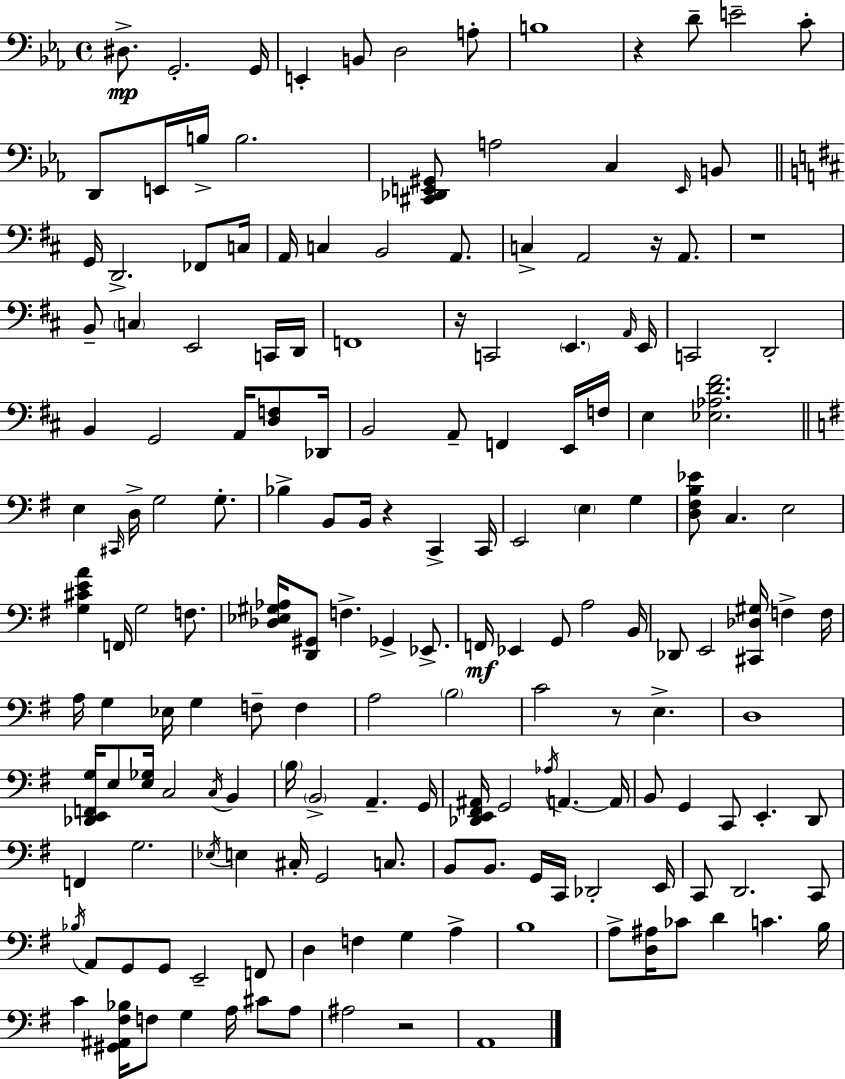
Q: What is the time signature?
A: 4/4